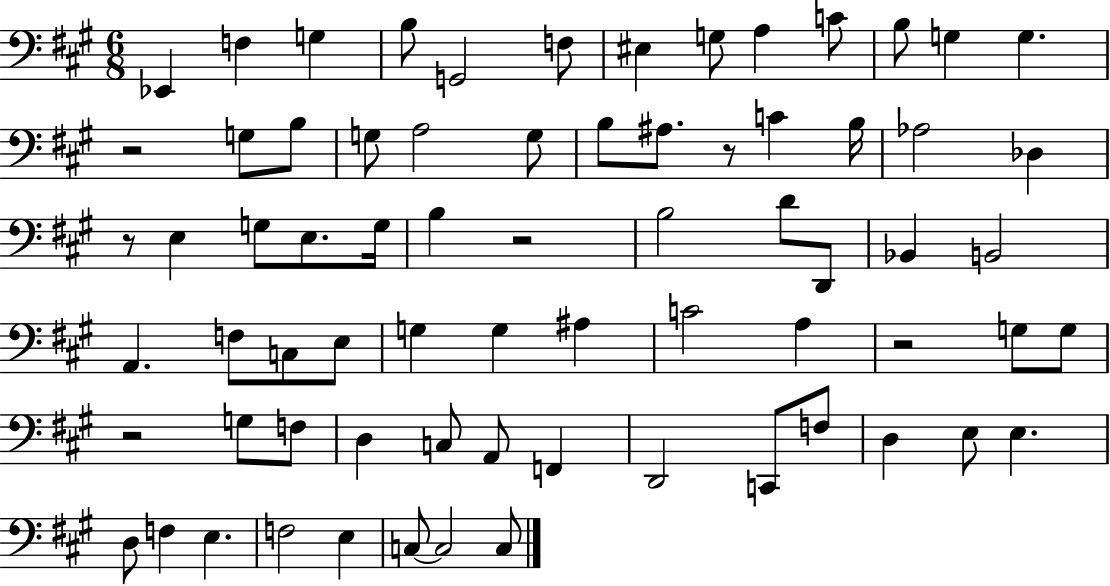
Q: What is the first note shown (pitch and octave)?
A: Eb2